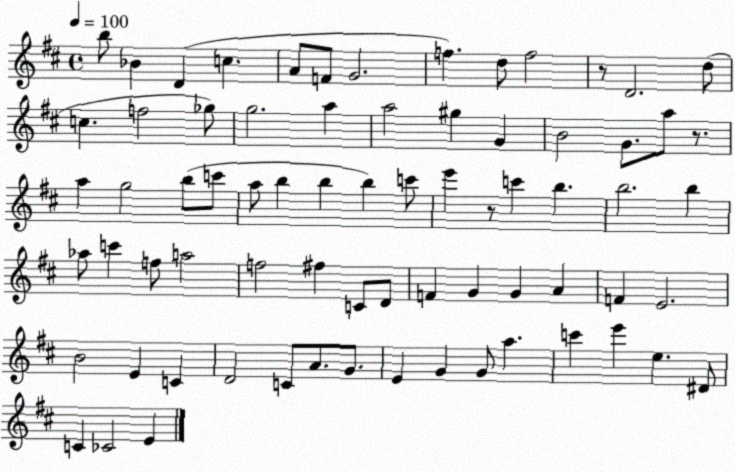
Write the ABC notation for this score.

X:1
T:
M:C
L:1/8
Q:1/4=100
K:D
b _B2 (D2 =c3 | A =F G6 | =f3) d =f4 | z D6 (d |
=c3 =f4 _g) | g6 a2 | a4 ^g2 =G2 | B4 G3/2 a z3/2 |
a2 g4 (b =c' | a b2 b2 b2) =c' | e'2 z =c'2 b3 | b6 b2 |
_a =c'2 =f =a4 | =f4 ^f2 =C D | =F2 G2 G2 A2 | =F2 E6 |
B4 E2 =C2 | D4 =C A3/2 G3/2 | E2 G2 G a3 | =c'2 e'2 e3 ^D |
=C2 _C4 E2 |]